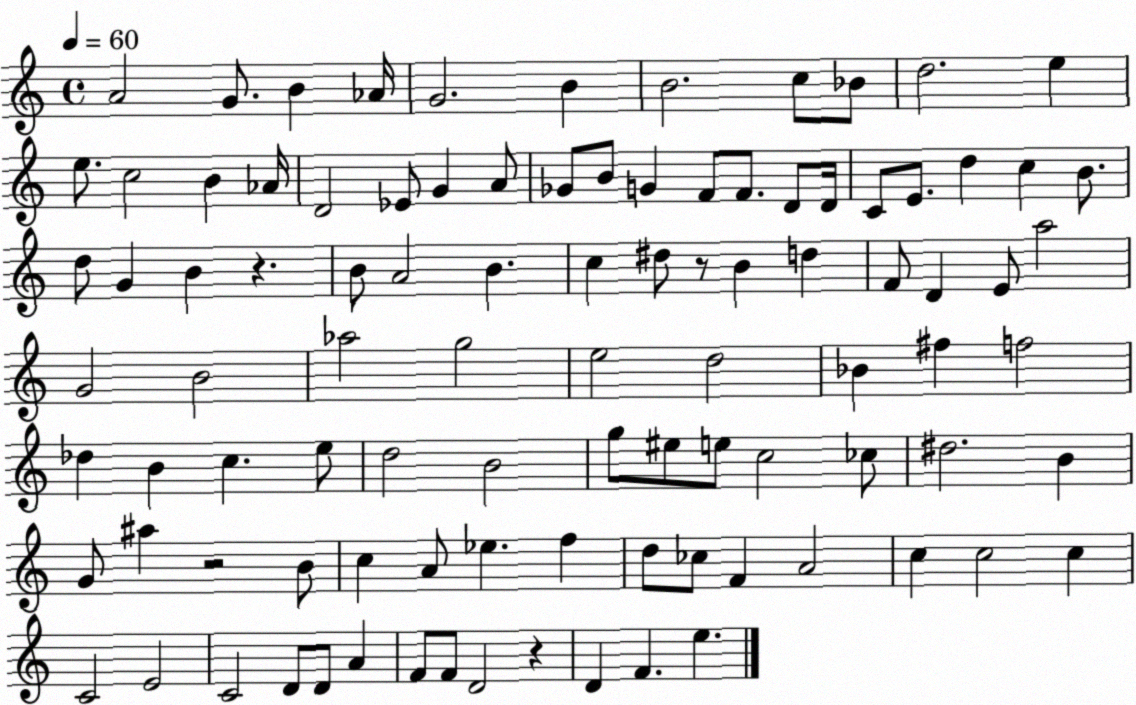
X:1
T:
M:C
L:1/8
Q:1/4=60
K:C
A4 G3/2 B2 _A/2 | G6 B2 | B6 c _B | d6 e2 |
e3/2 c4 B2 _A/2 | D4 _E G2 A | _G B =G2 F F3/2 D D/2 | C E3/2 d2 c2 B3/2 |
d G2 B2 z3 | B A4 B3 | c2 ^d z B2 =d2 | F D2 E a4 |
G4 B4 | _a4 g4 | e4 d4 | _B2 ^f2 =f4 |
_d2 B2 c3 e | d4 B4 | g ^e =e c4 _c | ^d6 B2 |
G ^a2 z4 B | c2 A _e3 f2 | d _c F2 A4 | c2 c4 c2 |
C4 E4 | C4 D D A2 | F F D4 z2 | D2 F3 e3 |]